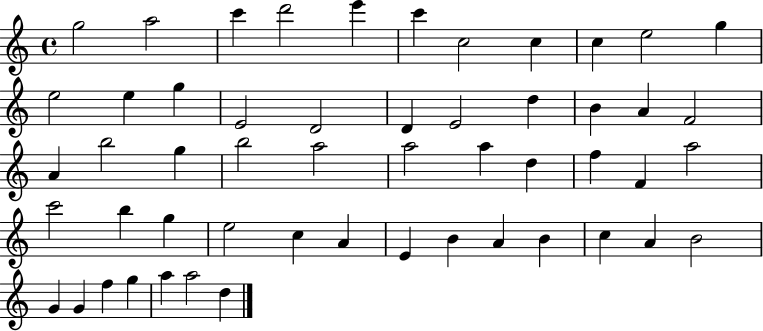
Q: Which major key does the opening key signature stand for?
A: C major